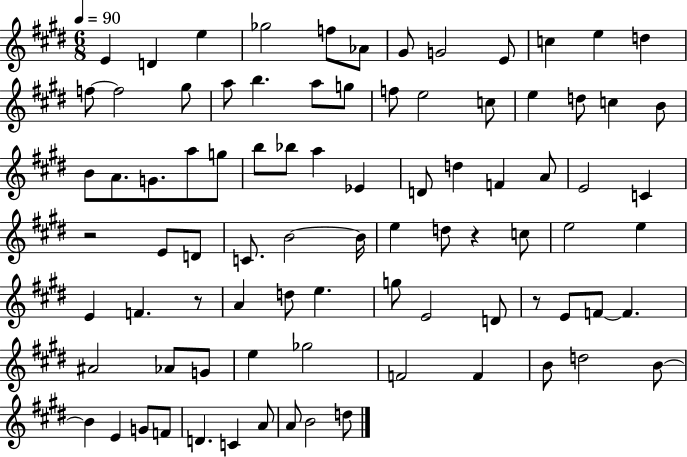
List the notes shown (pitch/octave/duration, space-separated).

E4/q D4/q E5/q Gb5/h F5/e Ab4/e G#4/e G4/h E4/e C5/q E5/q D5/q F5/e F5/h G#5/e A5/e B5/q. A5/e G5/e F5/e E5/h C5/e E5/q D5/e C5/q B4/e B4/e A4/e. G4/e. A5/e G5/e B5/e Bb5/e A5/q Eb4/q D4/e D5/q F4/q A4/e E4/h C4/q R/h E4/e D4/e C4/e. B4/h B4/s E5/q D5/e R/q C5/e E5/h E5/q E4/q F4/q. R/e A4/q D5/e E5/q. G5/e E4/h D4/e R/e E4/e F4/e F4/q. A#4/h Ab4/e G4/e E5/q Gb5/h F4/h F4/q B4/e D5/h B4/e B4/q E4/q G4/e F4/e D4/q. C4/q A4/e A4/e B4/h D5/e